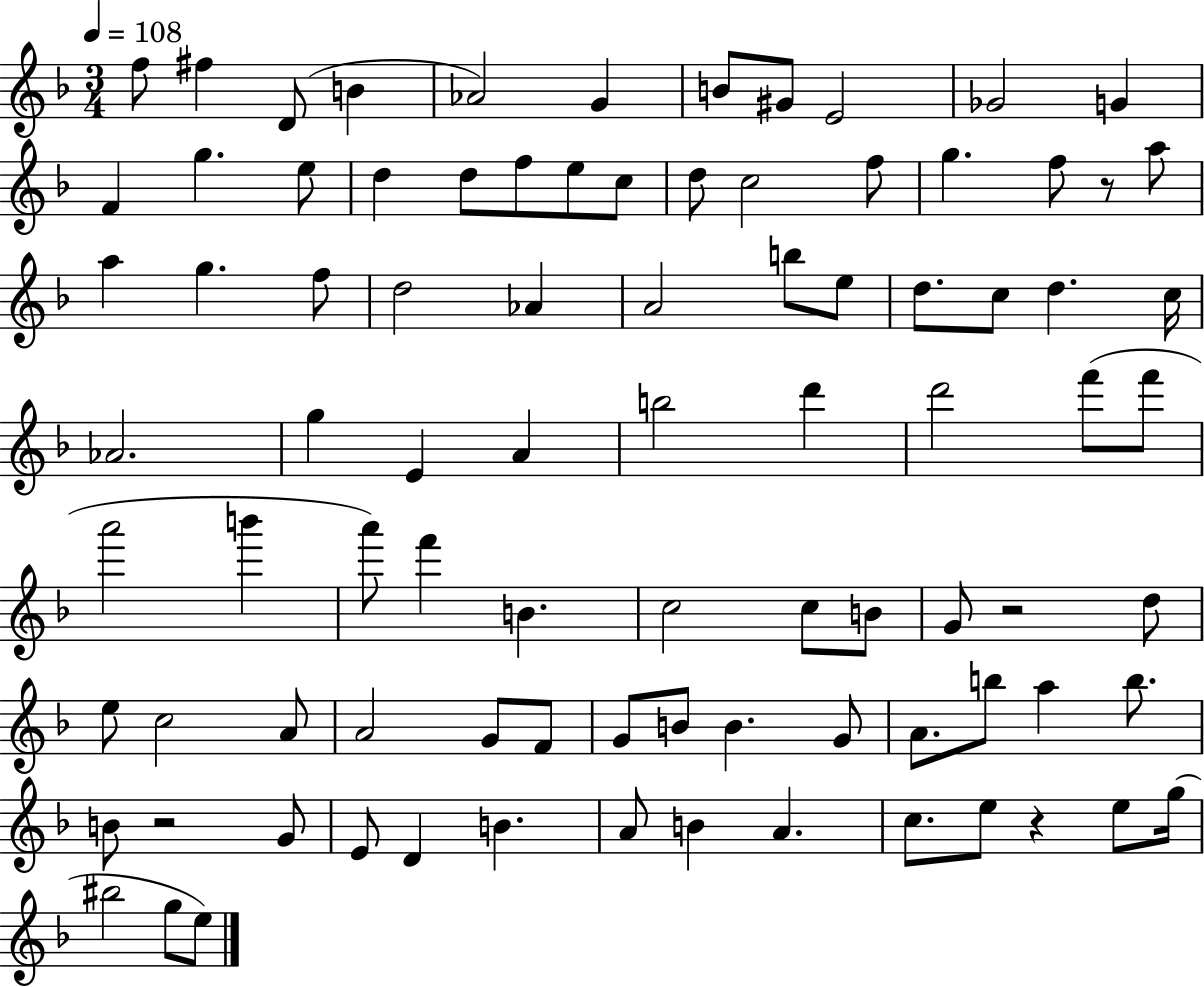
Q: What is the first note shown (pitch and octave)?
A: F5